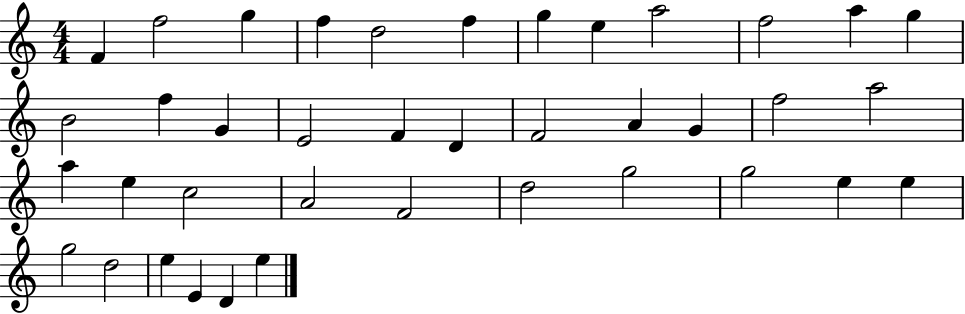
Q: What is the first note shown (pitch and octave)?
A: F4